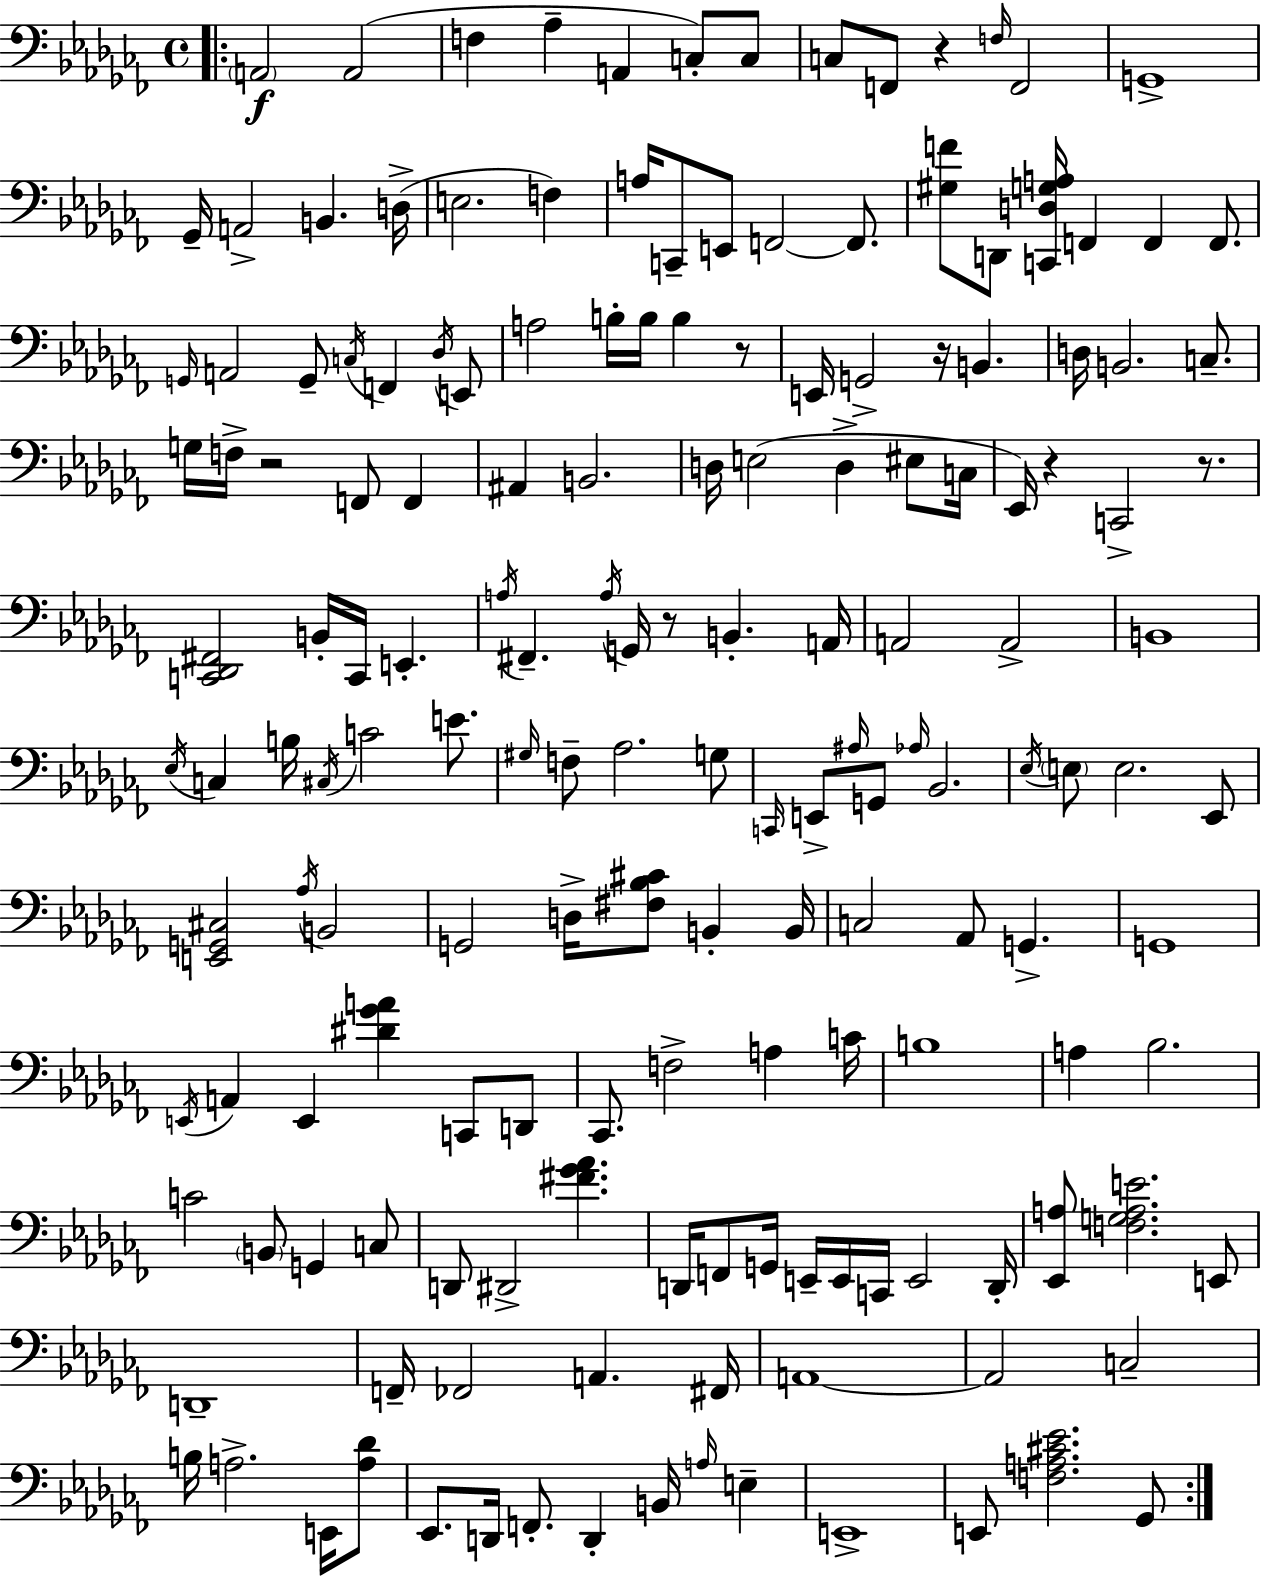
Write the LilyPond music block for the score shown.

{
  \clef bass
  \time 4/4
  \defaultTimeSignature
  \key aes \minor
  \repeat volta 2 { \bar ".|:" \parenthesize a,2\f a,2( | f4 aes4-- a,4 c8-.) c8 | c8 f,8 r4 \grace { f16 } f,2 | g,1-> | \break ges,16-- a,2-> b,4. d16->( | e2. f4) | a16 c,8-- e,8 f,2~ f,8. | <gis f'>8 d,8 <c, d g a>16 f,4 f,4 f,8. | \break \grace { g,16 } a,2 g,8-- \acciaccatura { c16 } f,4 \acciaccatura { des16 } e,8 | a2 b16-. b16 b4 r8 | e,16 g,2-> r16 b,4. | d16 b,2. c8.-- | \break g16 f16-> r2 f,8 f,4 | ais,4 b,2. | d16 e2( d4-> eis8 c16 | ees,16) r4 c,2-> r8. | \break <c, des, fis,>2 b,16-. c,16 e,4.-. | \acciaccatura { a16 } fis,4.-- \acciaccatura { a16 } g,16 r8 b,4.-. a,16 | a,2 a,2-> | b,1 | \break \acciaccatura { ees16 } c4 b16 \acciaccatura { cis16 } c'2 e'8. | \grace { gis16 } f8-- aes2. g8 | \grace { c,16 } e,8-> \grace { ais16 } g,8 \grace { aes16 } bes,2. | \acciaccatura { ees16 } \parenthesize e8 e2. ees,8 | \break <e, g, cis>2 \acciaccatura { aes16 } b,2 | g,2 d16-> <fis bes cis'>8 b,4-. b,16 | c2 aes,8 g,4.-> | g,1 | \break \acciaccatura { e,16 } a,4 e,4 <dis' ges' a'>4 c,8 d,8 | ces,8. f2-> a4 c'16 | b1 | a4 bes2. | \break c'2 \parenthesize b,8 g,4 c8 | d,8 dis,2-> <fis' ges' aes'>4. | d,16 f,8 g,16 e,16-- e,16 c,16 e,2 d,16-. | <ees, a>8 <f g a e'>2. e,8 | \break d,1-- | f,16-- fes,2 a,4. fis,16 | a,1~ | a,2 c2-- | \break b16 a2.-> e,16 <a des'>8 | ees,8. d,16 f,8.-. d,4-. b,16 \grace { a16 } e4-- | e,1-> | e,8 <f a cis' ees'>2. ges,8 | \break }
}